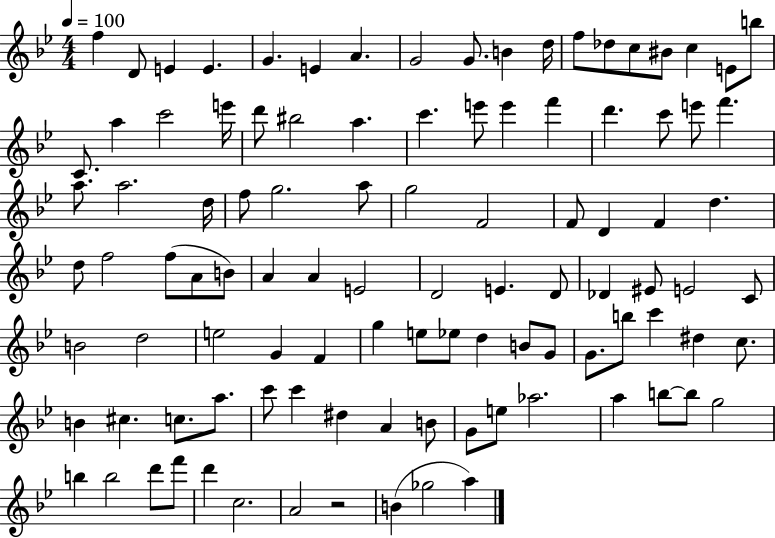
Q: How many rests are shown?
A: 1